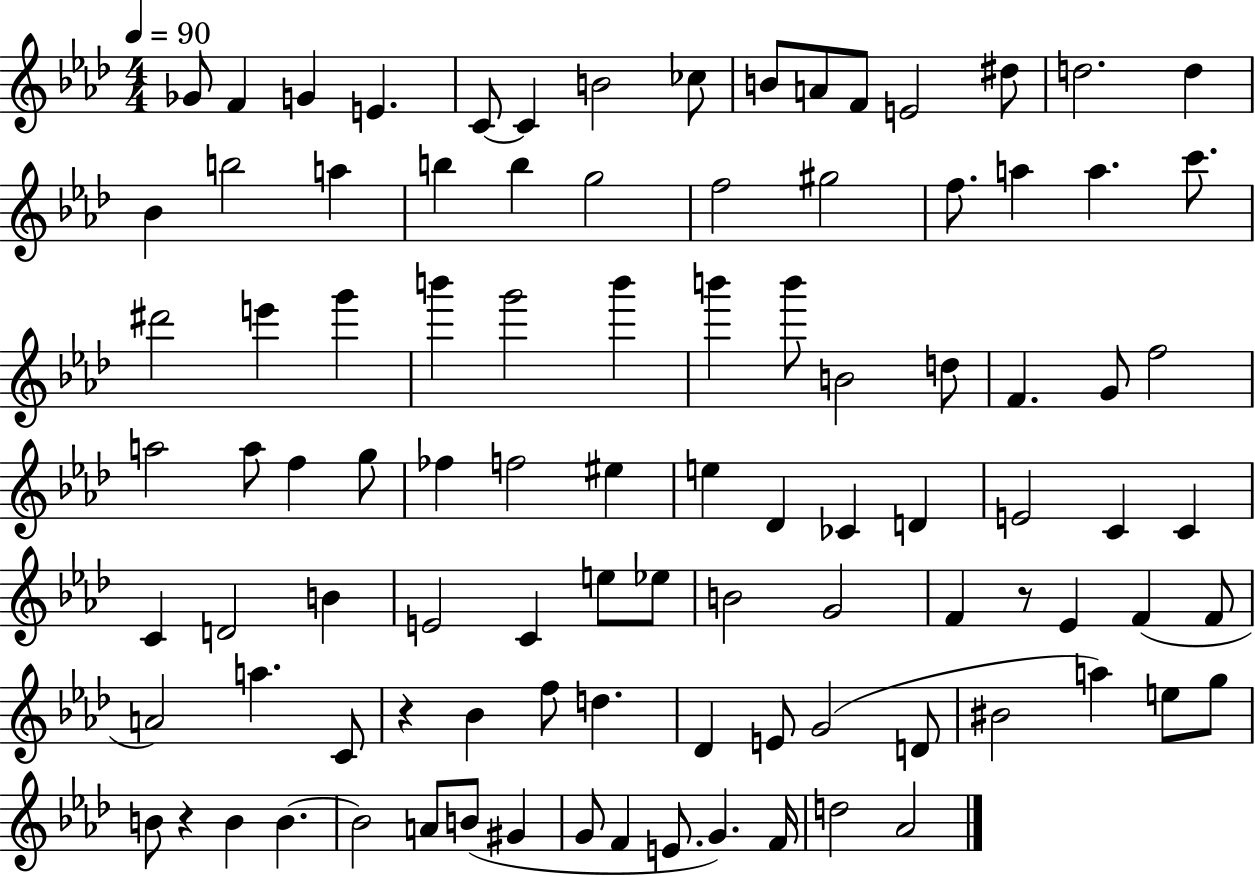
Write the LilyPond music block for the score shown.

{
  \clef treble
  \numericTimeSignature
  \time 4/4
  \key aes \major
  \tempo 4 = 90
  ges'8 f'4 g'4 e'4. | c'8~ c'4 b'2 ces''8 | b'8 a'8 f'8 e'2 dis''8 | d''2. d''4 | \break bes'4 b''2 a''4 | b''4 b''4 g''2 | f''2 gis''2 | f''8. a''4 a''4. c'''8. | \break dis'''2 e'''4 g'''4 | b'''4 g'''2 b'''4 | b'''4 b'''8 b'2 d''8 | f'4. g'8 f''2 | \break a''2 a''8 f''4 g''8 | fes''4 f''2 eis''4 | e''4 des'4 ces'4 d'4 | e'2 c'4 c'4 | \break c'4 d'2 b'4 | e'2 c'4 e''8 ees''8 | b'2 g'2 | f'4 r8 ees'4 f'4( f'8 | \break a'2) a''4. c'8 | r4 bes'4 f''8 d''4. | des'4 e'8 g'2( d'8 | bis'2 a''4) e''8 g''8 | \break b'8 r4 b'4 b'4.~ | b'2 a'8 b'8( gis'4 | g'8 f'4 e'8. g'4.) f'16 | d''2 aes'2 | \break \bar "|."
}